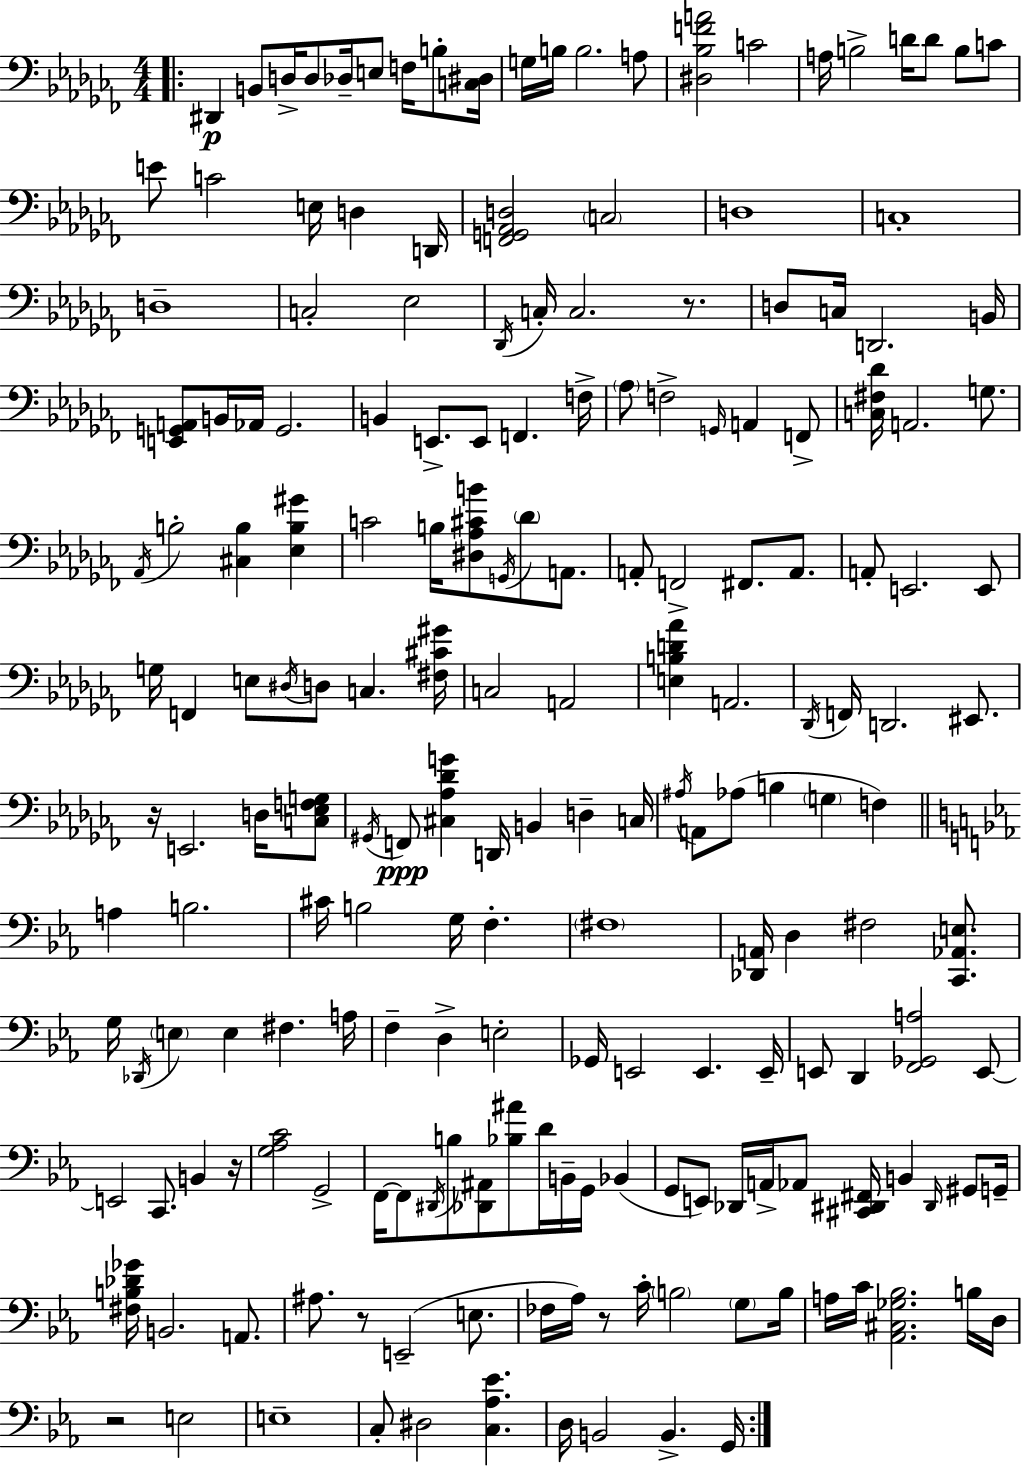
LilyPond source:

{
  \clef bass
  \numericTimeSignature
  \time 4/4
  \key aes \minor
  \repeat volta 2 { \bar ".|:" dis,4\p b,8 d16-> d8 des16-- e8 f16 b8-. <c dis>16 | g16 b16 b2. a8 | <dis bes f' a'>2 c'2 | a16 b2-> d'16 d'8 b8 c'8 | \break e'8 c'2 e16 d4 d,16 | <f, g, aes, d>2 \parenthesize c2 | d1 | c1-. | \break d1-- | c2-. ees2 | \acciaccatura { des,16 } c16-. c2. r8. | d8 c16 d,2. b,16 | \break <e, g, a,>8 b,16 aes,16 g,2. | b,4 e,8.-> e,8 f,4. f16-> | \parenthesize aes8 f2-> \grace { g,16 } a,4 f,8-> | <c fis des'>16 a,2. g8. | \break \acciaccatura { aes,16 } b2-. <cis b>4 <ees b gis'>4 | c'2 b16 <dis aes cis' b'>8 \acciaccatura { g,16 } \parenthesize des'8 a,8. | a,8-. f,2-> fis,8. a,8. | a,8-. e,2. e,8 | \break g16 f,4 e8 \acciaccatura { dis16 } d8 c4. <fis cis' gis'>16 | c2 a,2 | <e b d' aes'>4 a,2. | \acciaccatura { des,16 } f,16 d,2. eis,8. | \break r16 e,2. d16 <c ees f g>8 | \acciaccatura { gis,16 } f,8\ppp <cis aes des' g'>4 d,16 b,4 d4-- c16 | \acciaccatura { ais16 } a,8 aes8( b4 \parenthesize g4 f4) | \bar "||" \break \key c \minor a4 b2. | cis'16 b2 g16 f4.-. | \parenthesize fis1 | <des, a,>16 d4 fis2 <c, aes, e>8. | \break g16 \acciaccatura { des,16 } \parenthesize e4 e4 fis4. a16 | f4-- d4-> e2-. | ges,16 e,2 e,4. e,16-- | e,8 d,4 <f, ges, a>2 e,8~ | \break e,2 c,8. b,4 r16 | <g aes c'>2 g,2-> | f,16~ f,8 \acciaccatura { dis,16 } b8 <des, ais,>8 <bes ais'>8 d'16 b,16-- g,16 bes,4( | g,8 e,8) des,16 a,16-> aes,8 <cis, dis, fis,>16 b,4 \grace { dis,16 } gis,8 g,16-- | \break <fis b des' ges'>16 b,2. a,8. | ais8. r8 e,2--( e8. | fes16 aes16) r8 c'16-. \parenthesize b2 \parenthesize g8 b16 | a16 c'16 <aes, cis ges bes>2. b16 d16 | \break r2 e2 | e1-- | c8-. dis2 <c aes ees'>4. | d16 b,2 b,4.-> g,16 | \break }
}